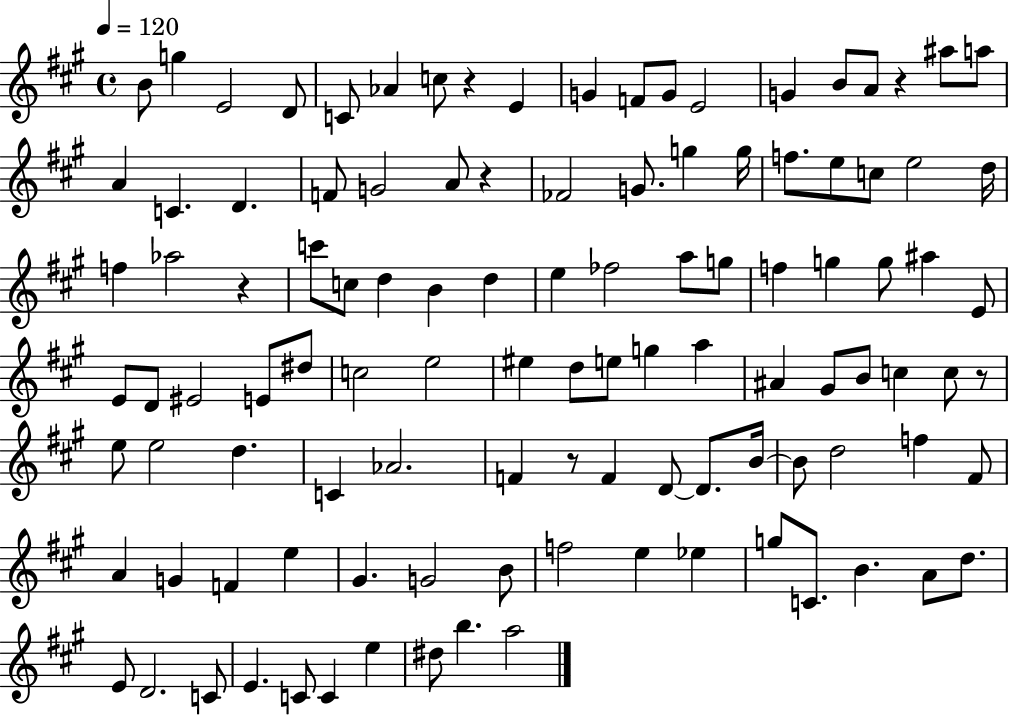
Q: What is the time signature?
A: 4/4